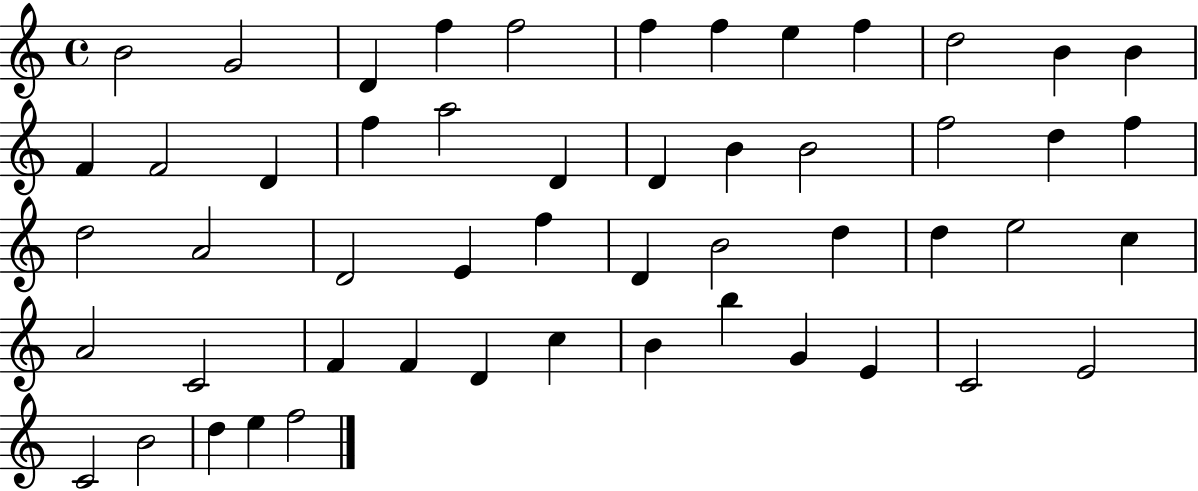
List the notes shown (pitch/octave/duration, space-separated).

B4/h G4/h D4/q F5/q F5/h F5/q F5/q E5/q F5/q D5/h B4/q B4/q F4/q F4/h D4/q F5/q A5/h D4/q D4/q B4/q B4/h F5/h D5/q F5/q D5/h A4/h D4/h E4/q F5/q D4/q B4/h D5/q D5/q E5/h C5/q A4/h C4/h F4/q F4/q D4/q C5/q B4/q B5/q G4/q E4/q C4/h E4/h C4/h B4/h D5/q E5/q F5/h